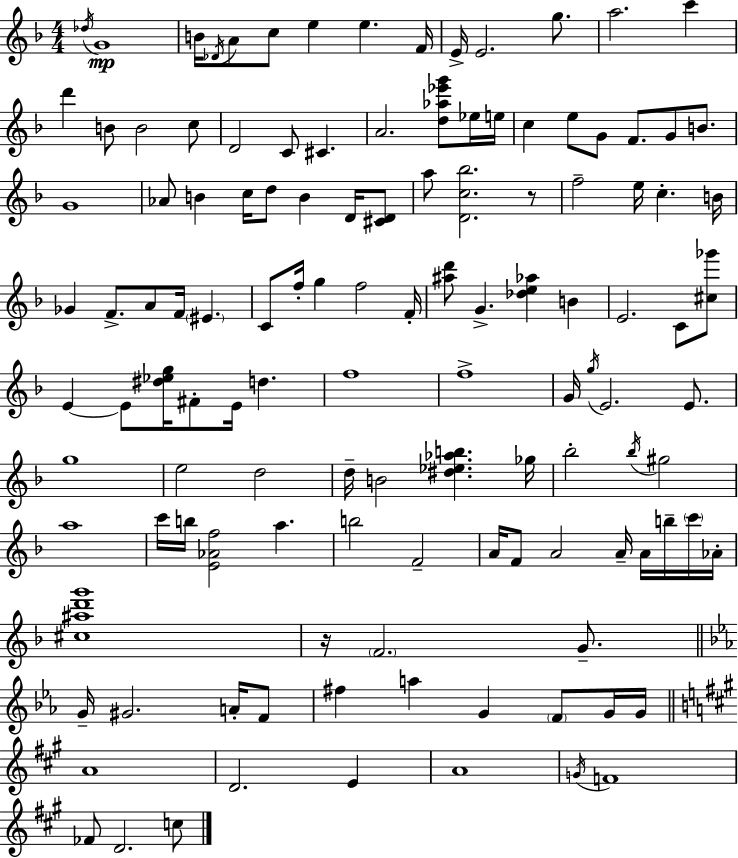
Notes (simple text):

{Db5/s} G4/w B4/s {Db4/s} A4/e C5/e E5/q E5/q. F4/s E4/s E4/h. G5/e. A5/h. C6/q D6/q B4/e B4/h C5/e D4/h C4/e C#4/q. A4/h. [D5,Ab5,Eb6,G6]/e Eb5/s E5/s C5/q E5/e G4/e F4/e. G4/e B4/e. G4/w Ab4/e B4/q C5/s D5/e B4/q D4/s [C#4,D4]/e A5/e [D4,C5,Bb5]/h. R/e F5/h E5/s C5/q. B4/s Gb4/q F4/e. A4/e F4/s E#4/q. C4/e F5/s G5/q F5/h F4/s [A#5,D6]/e G4/q. [Db5,E5,Ab5]/q B4/q E4/h. C4/e [C#5,Gb6]/e E4/q E4/e [D#5,Eb5,G5]/s F#4/e E4/s D5/q. F5/w F5/w G4/s {G5/s} E4/h. E4/e. G5/w E5/h D5/h D5/s B4/h [D#5,Eb5,Ab5,B5]/q. Gb5/s Bb5/h {Bb5/s} G#5/h A5/w C6/s B5/s [E4,Ab4,F5]/h A5/q. B5/h F4/h A4/s F4/e A4/h A4/s A4/s B5/s C6/s Ab4/s [C#5,A#5,D6,G6]/w R/s F4/h. G4/e. G4/s G#4/h. A4/s F4/e F#5/q A5/q G4/q F4/e G4/s G4/s A4/w D4/h. E4/q A4/w {G4/s} F4/w Fb4/e D4/h. C5/e